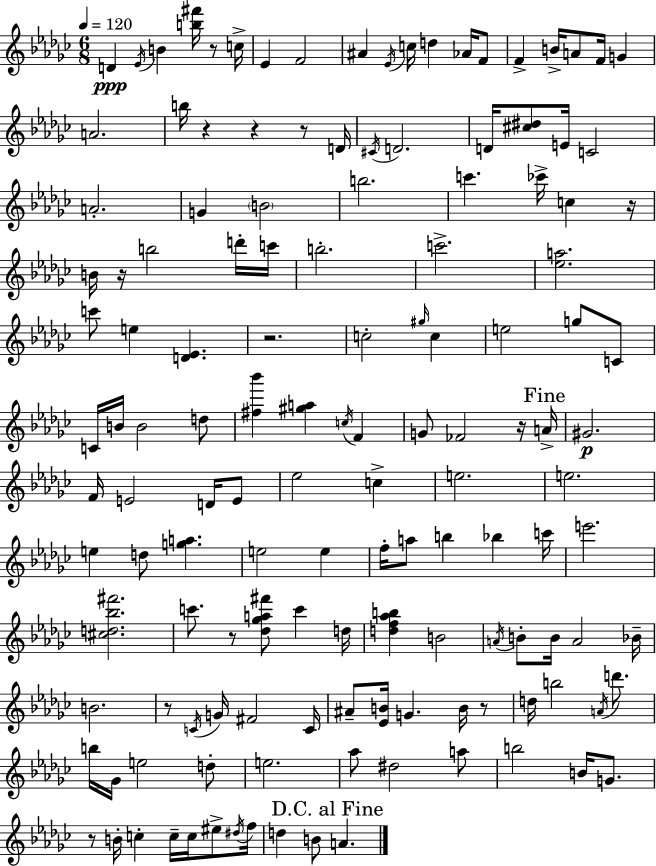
X:1
T:
M:6/8
L:1/8
Q:1/4=120
K:Ebm
!ppp!=D2 {/E/2} =B2 [=b^f']/2 z !accent!=c/2 | E2 F4 | ^A2 {/E/2} =c/2 =d2 _A/2 F | !accent!F2 !accent!=B/2 =A F/2 =G2 |
=A6 | =b/2 z2 z2 z =D/2 | {/^C/2} =D6 | =D/2 [^c^d] =E/2 =C4 |
.=A6 | =G2 =B4 | =b6 | =c'3 !accent!_c'/2 =c2 z/2 |
=B/2 z/2 =b4 .=d'/2 =c'/2 | .=b6 | !accent!=c'6 | [e=a]6 |
=c' =e2 [=D_E]3 | z6 | .=c4 {^g/2} =c2 | =e4 =g =C |
=C/2 =B/2 =B4 =d | [^fb']2 [^g=a]2 {/=c/2} =F2 | =G _F4 z/2 !accent!=A/2 "^Fine"| !p!^G6 |
F/2 =E4 =D/2 =E | e4 !accent!=c2 | =e6 | =e6 |
=e2 =d [=g=a]3 | =e4 =e2 | .f/2 =a =b2 _b2 =c'/2 | =e'6 |
[^c=db^f']6 | =c'3/2 z [dg=a^f'] =c'2 =d/2 | [=dfa=b]2 =B4 | {/=A/2} .=B =B/2 =A4 !tenuto!_B/2 |
=B6 | z {/=C/2} =G/2 ^F4 =C/2 | !tenuto!^A [E=B]/2 =G3 =B/2 z | =d/2 =b4 {/=A/2} =d'3/2 |
=b/2 G/2 =e4 .=d | =e6 | a ^d4 =a | =b4 =B/2 =G3/2 |
z .=B/2 .=c2 !tenuto!=c/2 =c/2 !accent!^e {/^d/2} f/2 | =d2 =B =A3 "^D.C. al Fine"|]